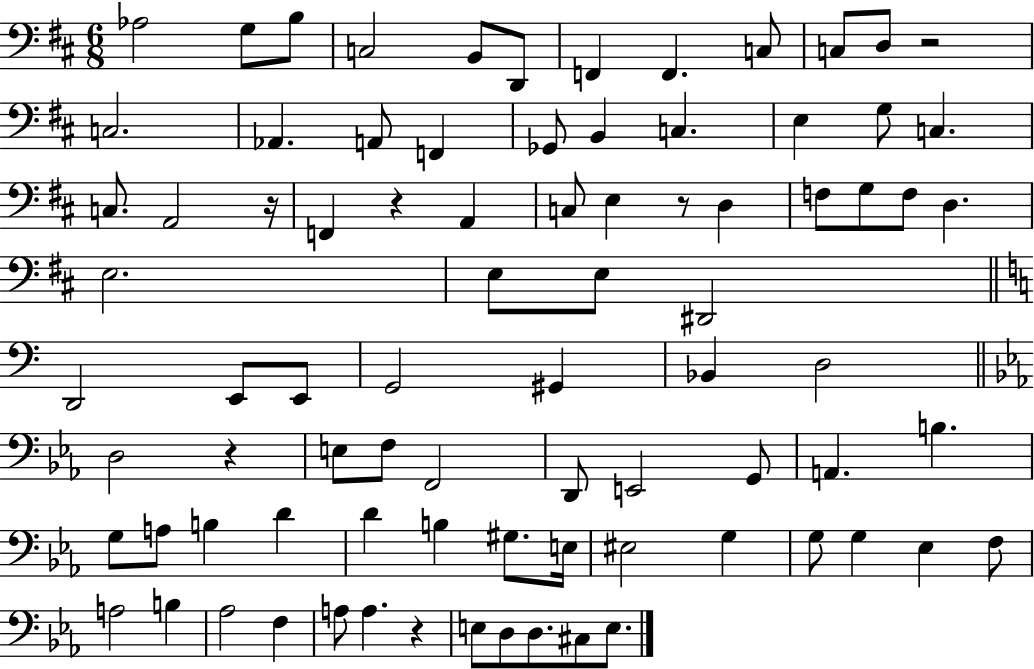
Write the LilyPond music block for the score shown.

{
  \clef bass
  \numericTimeSignature
  \time 6/8
  \key d \major
  aes2 g8 b8 | c2 b,8 d,8 | f,4 f,4. c8 | c8 d8 r2 | \break c2. | aes,4. a,8 f,4 | ges,8 b,4 c4. | e4 g8 c4. | \break c8. a,2 r16 | f,4 r4 a,4 | c8 e4 r8 d4 | f8 g8 f8 d4. | \break e2. | e8 e8 dis,2 | \bar "||" \break \key a \minor d,2 e,8 e,8 | g,2 gis,4 | bes,4 d2 | \bar "||" \break \key ees \major d2 r4 | e8 f8 f,2 | d,8 e,2 g,8 | a,4. b4. | \break g8 a8 b4 d'4 | d'4 b4 gis8. e16 | eis2 g4 | g8 g4 ees4 f8 | \break a2 b4 | aes2 f4 | a8 a4. r4 | e8 d8 d8. cis8 e8. | \break \bar "|."
}